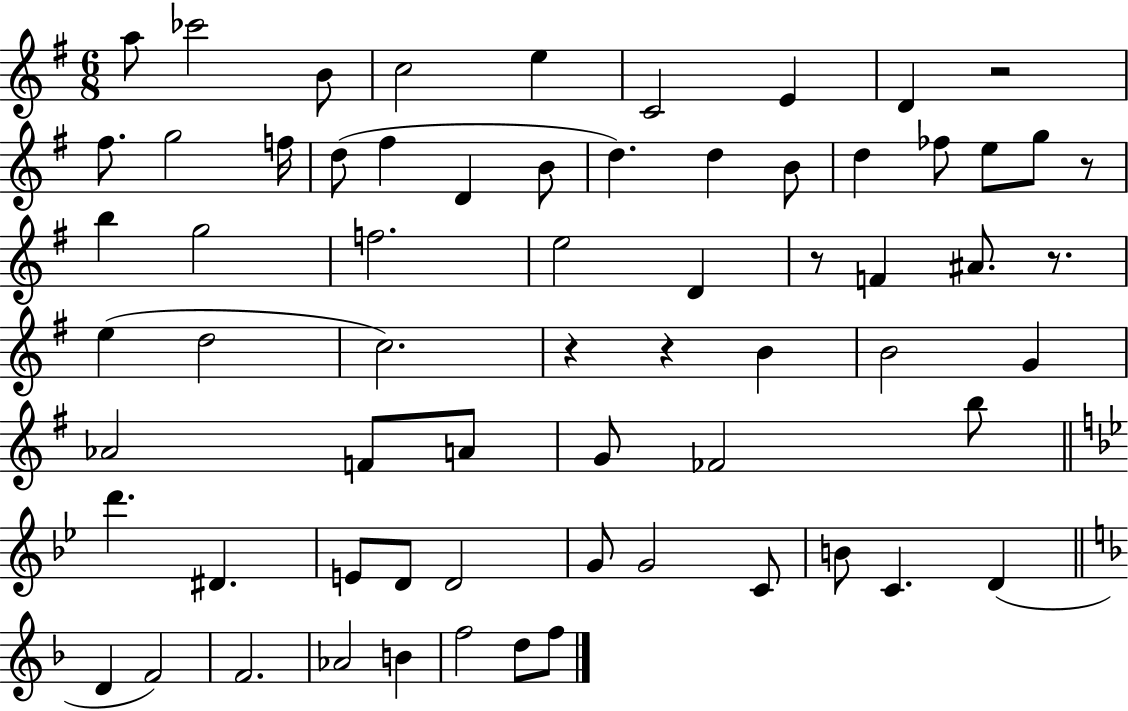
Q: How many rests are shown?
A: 6